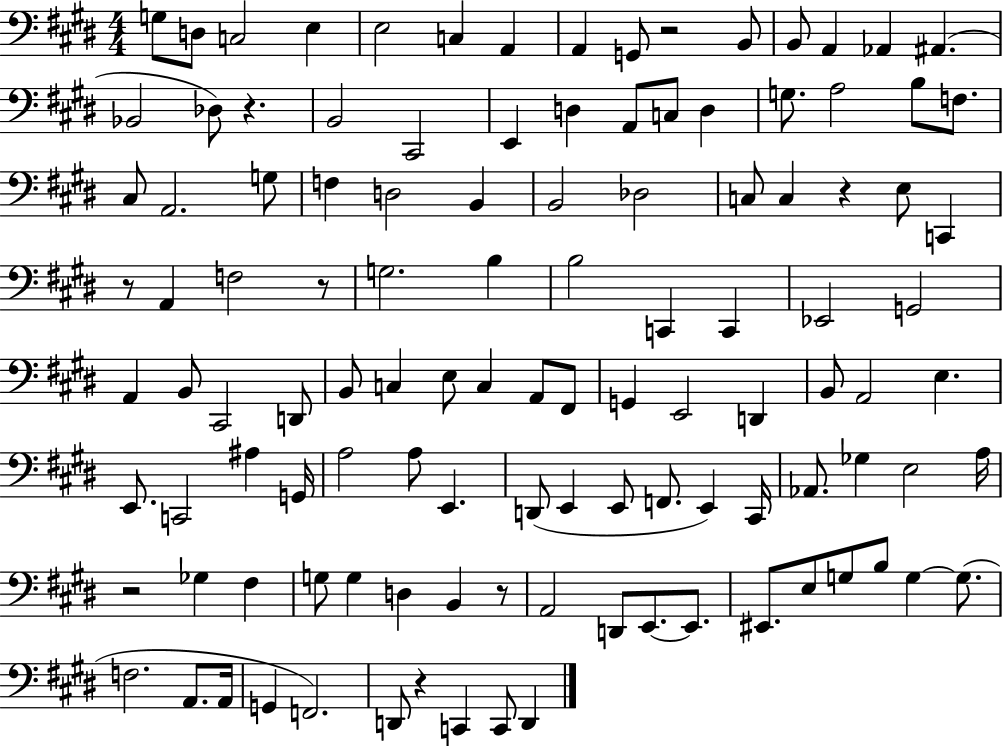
G3/e D3/e C3/h E3/q E3/h C3/q A2/q A2/q G2/e R/h B2/e B2/e A2/q Ab2/q A#2/q. Bb2/h Db3/e R/q. B2/h C#2/h E2/q D3/q A2/e C3/e D3/q G3/e. A3/h B3/e F3/e. C#3/e A2/h. G3/e F3/q D3/h B2/q B2/h Db3/h C3/e C3/q R/q E3/e C2/q R/e A2/q F3/h R/e G3/h. B3/q B3/h C2/q C2/q Eb2/h G2/h A2/q B2/e C#2/h D2/e B2/e C3/q E3/e C3/q A2/e F#2/e G2/q E2/h D2/q B2/e A2/h E3/q. E2/e. C2/h A#3/q G2/s A3/h A3/e E2/q. D2/e E2/q E2/e F2/e. E2/q C#2/s Ab2/e. Gb3/q E3/h A3/s R/h Gb3/q F#3/q G3/e G3/q D3/q B2/q R/e A2/h D2/e E2/e. E2/e. E#2/e. E3/e G3/e B3/e G3/q G3/e. F3/h. A2/e. A2/s G2/q F2/h. D2/e R/q C2/q C2/e D2/q